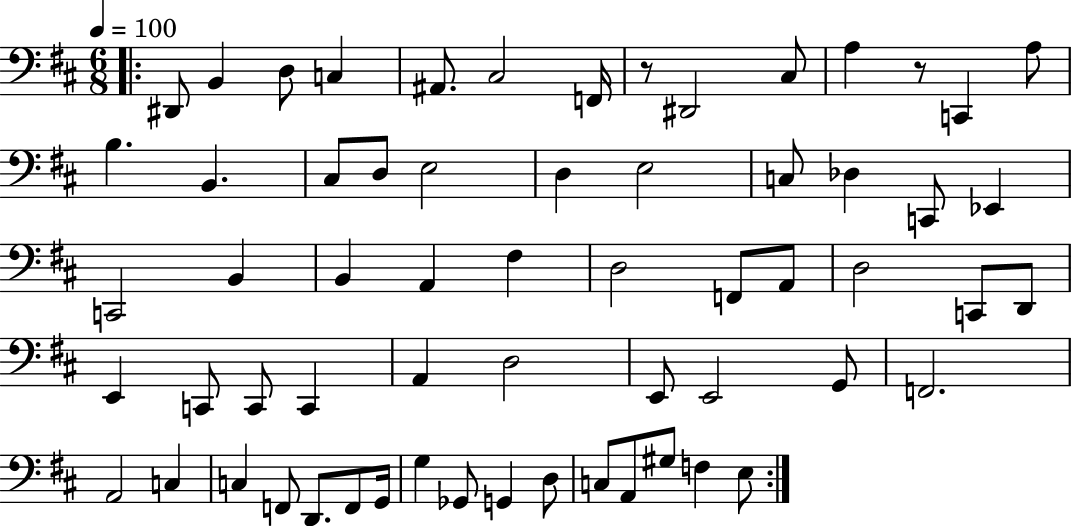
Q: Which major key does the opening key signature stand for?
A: D major